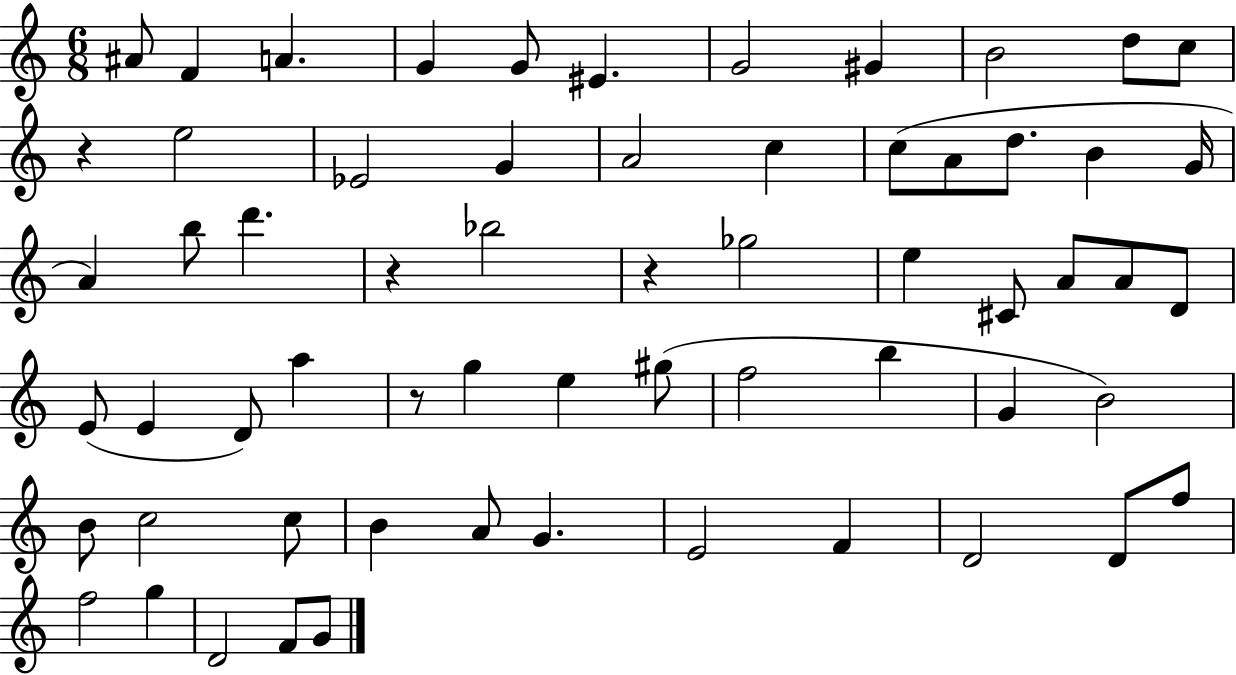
X:1
T:
M:6/8
L:1/8
K:C
^A F2 =A3 | G2 G ^E3 | G4 ^G2 | B4 d c |
z2 e4 | _E4 G2 | A4 c2 | (c A d3/2 B2 G/2 |
A2) b d'3 | z2 _b4 | z2 _g4 | e2 ^C A A D |
(E E2 D) a2 | z g2 e2 (^g | f4 b2 | G2 B4) |
B c4 c | B2 A G3 | E4 F2 | D4 D f |
f4 g2 | D4 F G |]